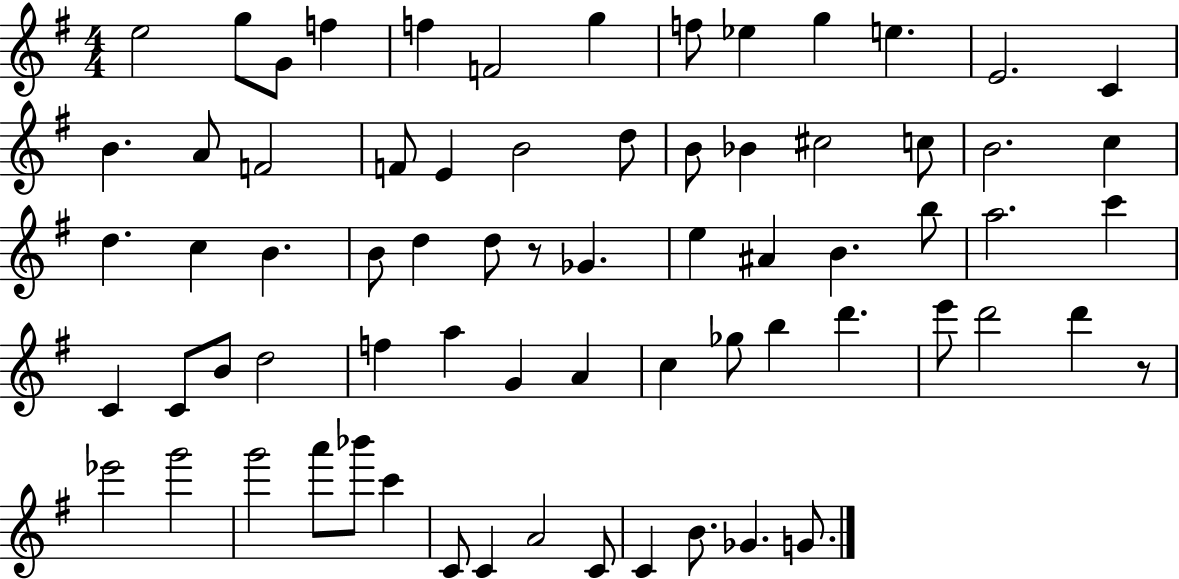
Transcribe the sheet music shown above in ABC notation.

X:1
T:
M:4/4
L:1/8
K:G
e4 g G =f2 | =f2 =F4 g2 | =f _e2 g2 =e3 | E6 C2 |
B3 A =F4 | =F E2 B4 d | B _B2 ^c4 =c | B6 c2 |
d3 c2 B3 | B d2 d z _G3 | e2 ^A2 B3 b | a6 c'2 |
C2 C B d4 | =f2 a2 G2 A2 | c2 _g b2 d'3 | e' d'4 d'2 z |
_e'4 g'4 | g'4 a' _b' c'2 | C C2 A4 C | C2 B3/2 _G3 =G3/2 |]